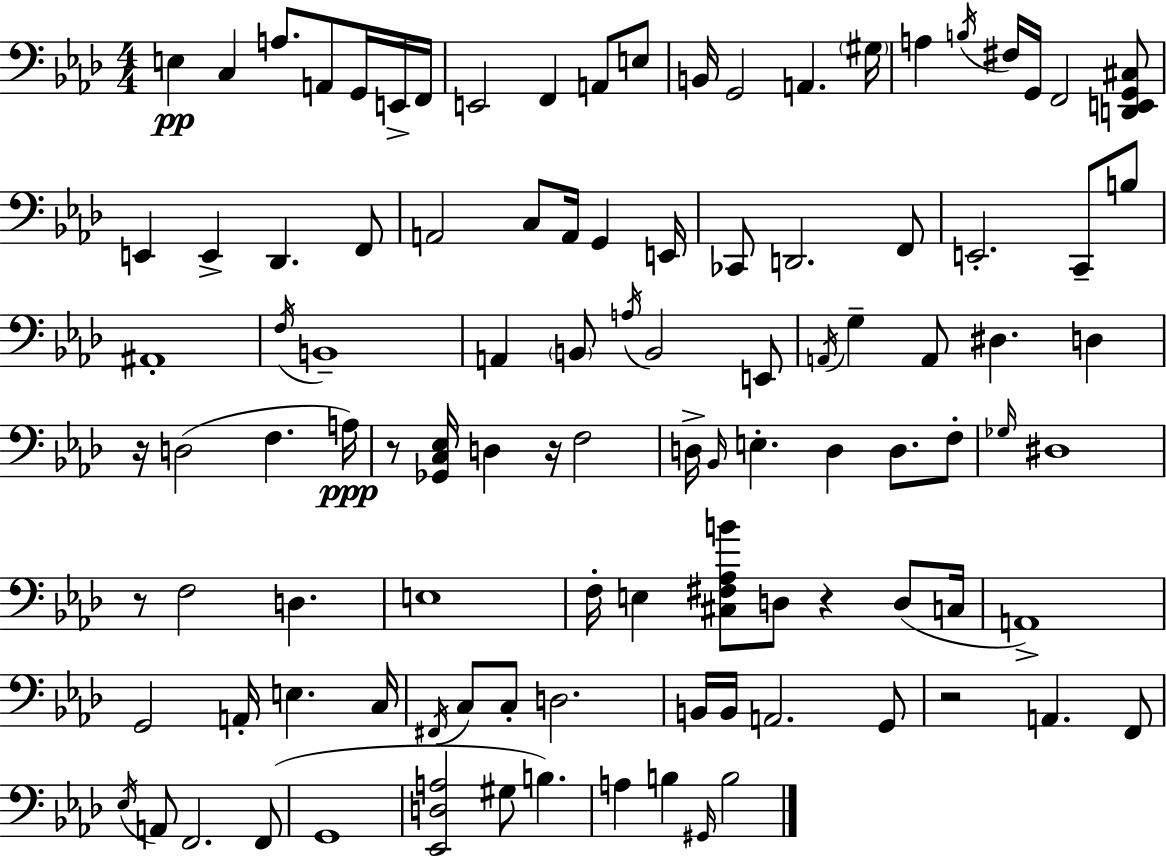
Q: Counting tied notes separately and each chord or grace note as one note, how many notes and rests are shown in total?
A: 105